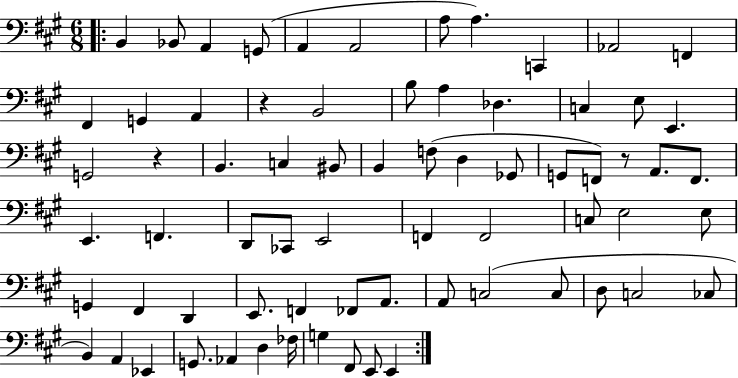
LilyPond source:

{
  \clef bass
  \numericTimeSignature
  \time 6/8
  \key a \major
  \repeat volta 2 { \bar ".|:" b,4 bes,8 a,4 g,8( | a,4 a,2 | a8 a4.) c,4 | aes,2 f,4 | \break fis,4 g,4 a,4 | r4 b,2 | b8 a4 des4. | c4 e8 e,4. | \break g,2 r4 | b,4. c4 bis,8 | b,4 f8( d4 ges,8 | g,8 f,8) r8 a,8. f,8. | \break e,4. f,4. | d,8 ces,8 e,2 | f,4 f,2 | c8 e2 e8 | \break g,4 fis,4 d,4 | e,8. f,4 fes,8 a,8. | a,8 c2( c8 | d8 c2 ces8 | \break b,4) a,4 ees,4 | g,8. aes,4 d4 fes16 | g4 fis,8 e,8 e,4 | }
}